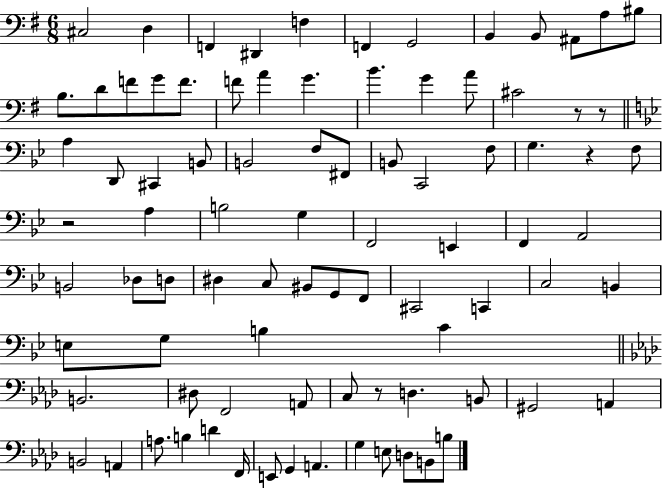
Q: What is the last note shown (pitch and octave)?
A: B3